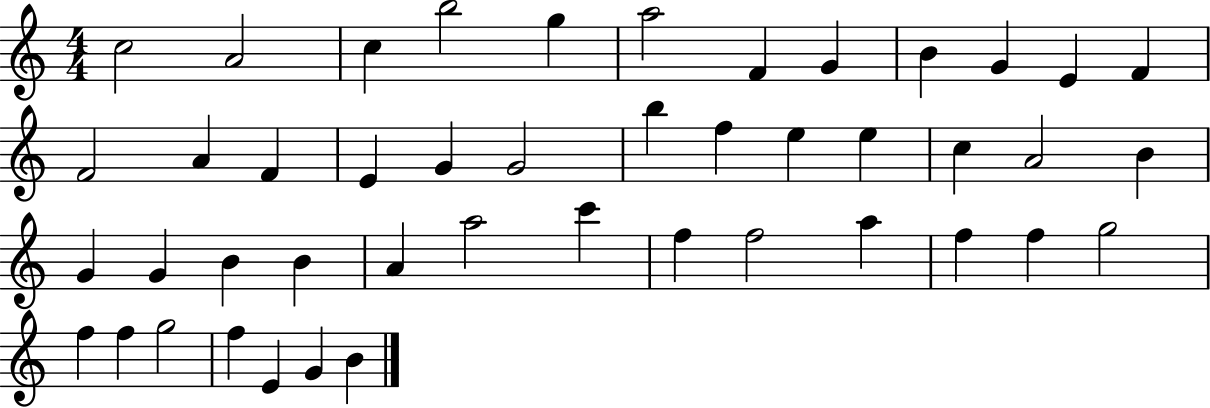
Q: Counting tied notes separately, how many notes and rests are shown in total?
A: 45